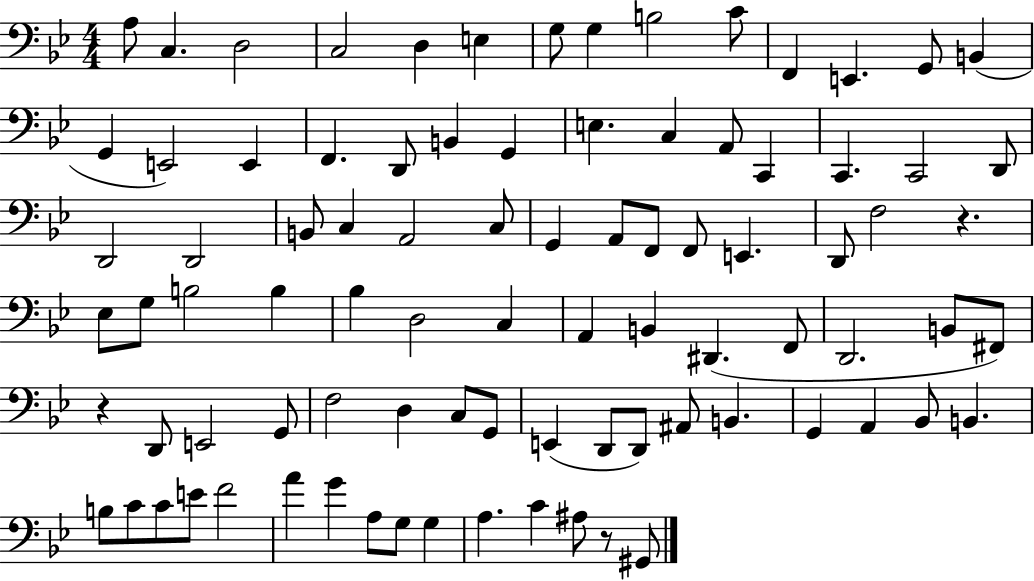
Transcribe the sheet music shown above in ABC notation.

X:1
T:
M:4/4
L:1/8
K:Bb clef=bass
A, C,3 D,4 | C,4 D,2 =E,2 | G, G,2 =B,4 C | F,,2 =E,,3 G,, (=B,,2 |
G,,2 =E,,4) =E,,2 | F,,3 D,, =B,,2 G,,2 | =E,3 C,2 A,, C,,2 | C,,3 C,,4 D,, |
D,,4 D,,4 | =B,, C,2 A,,4 C, | G,,2 A,, F,, F,, =E,,3 | D,, F,4 z3 |
E, G, =B,4 =B,2 | B,2 D,4 C,2 | A,,2 =B,,2 (^D,,3 F,, | D,,6 =B,, ^F,,) |
z2 D,, =E,,4 G,, | F,4 D,2 C, G,, | (=E,,2 D,, D,,) ^A,, =B,,3 | G,,2 A,,2 B,, =B,,3 |
=B, C C =E F4 | A2 G2 A, G, G,2 | A,3 C2 ^A, z ^G,, |]